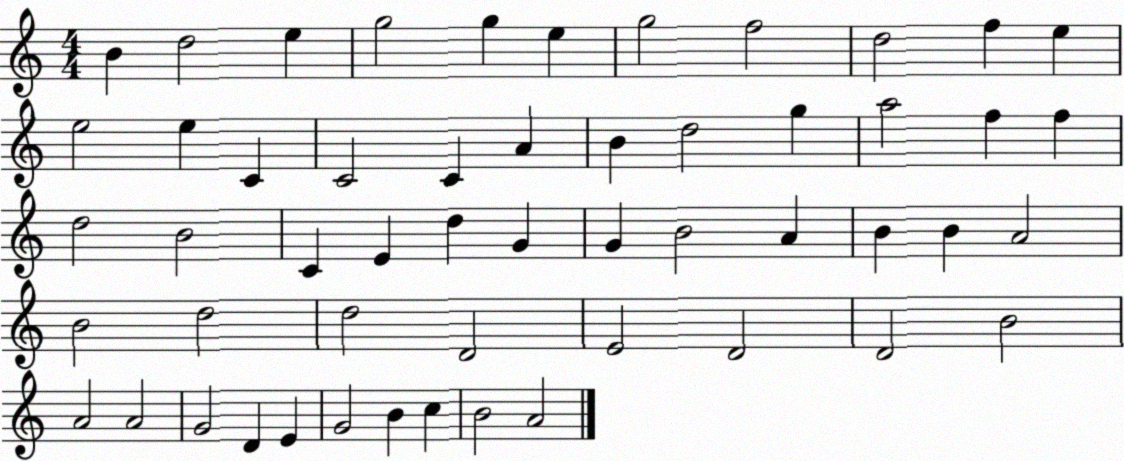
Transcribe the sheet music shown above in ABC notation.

X:1
T:
M:4/4
L:1/8
K:C
B2 d4 e2 | g4 g2 e2 | g4 f4 | d4 f2 e2 |
e4 e2 C2 | C4 C2 A2 | B2 d4 g2 | a4 f2 f2 |
d4 B4 | C2 E2 d2 G2 | G2 B4 A2 | B2 B2 A4 |
B4 d4 | d4 D4 | E4 D4 | D4 B4 |
A4 A4 | G4 D2 E2 | G4 B2 c2 | B4 A4 |]